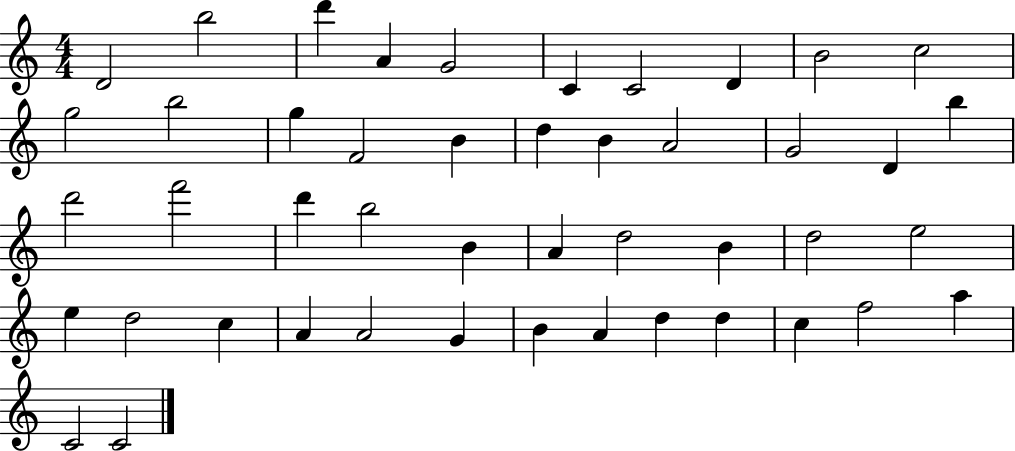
D4/h B5/h D6/q A4/q G4/h C4/q C4/h D4/q B4/h C5/h G5/h B5/h G5/q F4/h B4/q D5/q B4/q A4/h G4/h D4/q B5/q D6/h F6/h D6/q B5/h B4/q A4/q D5/h B4/q D5/h E5/h E5/q D5/h C5/q A4/q A4/h G4/q B4/q A4/q D5/q D5/q C5/q F5/h A5/q C4/h C4/h